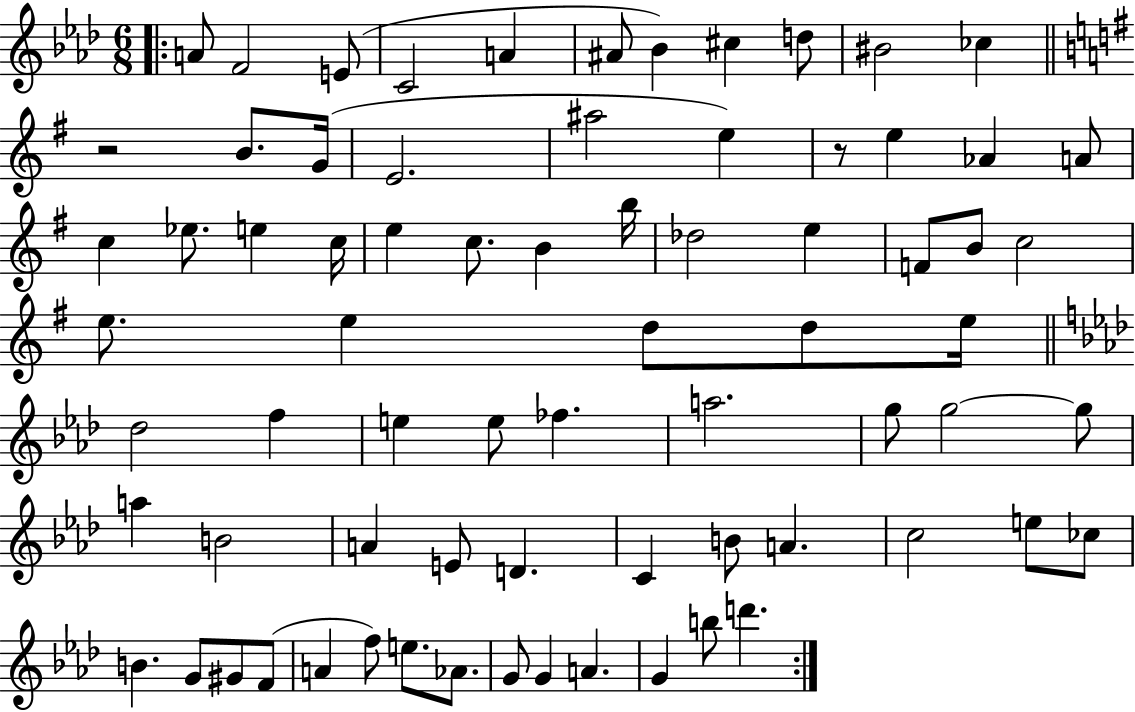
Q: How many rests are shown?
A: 2